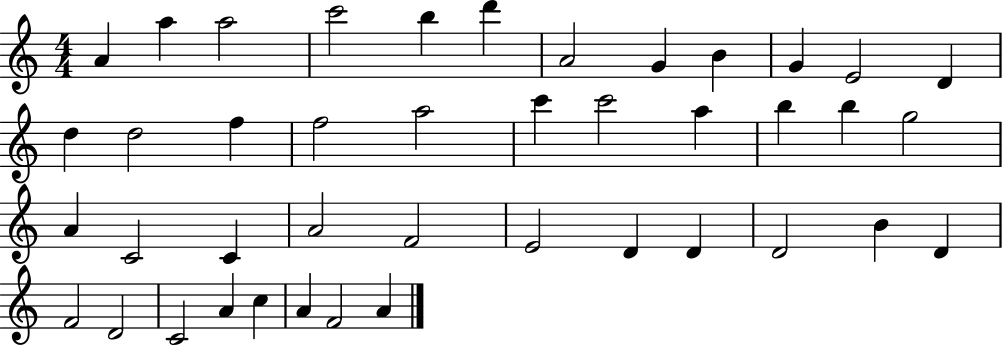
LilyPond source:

{
  \clef treble
  \numericTimeSignature
  \time 4/4
  \key c \major
  a'4 a''4 a''2 | c'''2 b''4 d'''4 | a'2 g'4 b'4 | g'4 e'2 d'4 | \break d''4 d''2 f''4 | f''2 a''2 | c'''4 c'''2 a''4 | b''4 b''4 g''2 | \break a'4 c'2 c'4 | a'2 f'2 | e'2 d'4 d'4 | d'2 b'4 d'4 | \break f'2 d'2 | c'2 a'4 c''4 | a'4 f'2 a'4 | \bar "|."
}